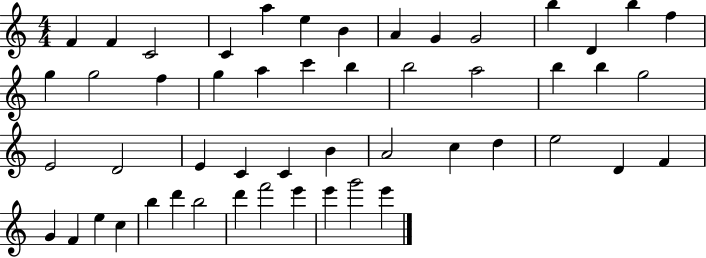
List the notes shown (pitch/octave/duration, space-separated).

F4/q F4/q C4/h C4/q A5/q E5/q B4/q A4/q G4/q G4/h B5/q D4/q B5/q F5/q G5/q G5/h F5/q G5/q A5/q C6/q B5/q B5/h A5/h B5/q B5/q G5/h E4/h D4/h E4/q C4/q C4/q B4/q A4/h C5/q D5/q E5/h D4/q F4/q G4/q F4/q E5/q C5/q B5/q D6/q B5/h D6/q F6/h E6/q E6/q G6/h E6/q